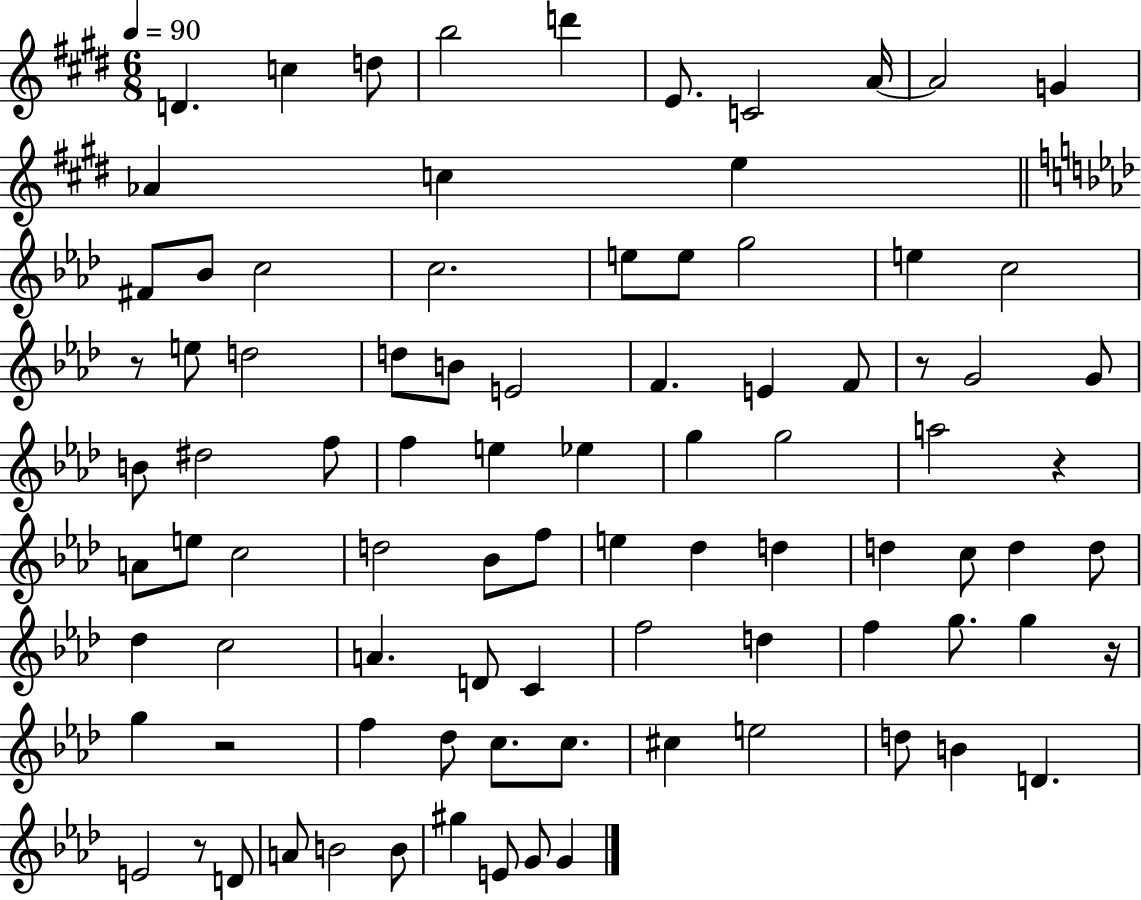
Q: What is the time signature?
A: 6/8